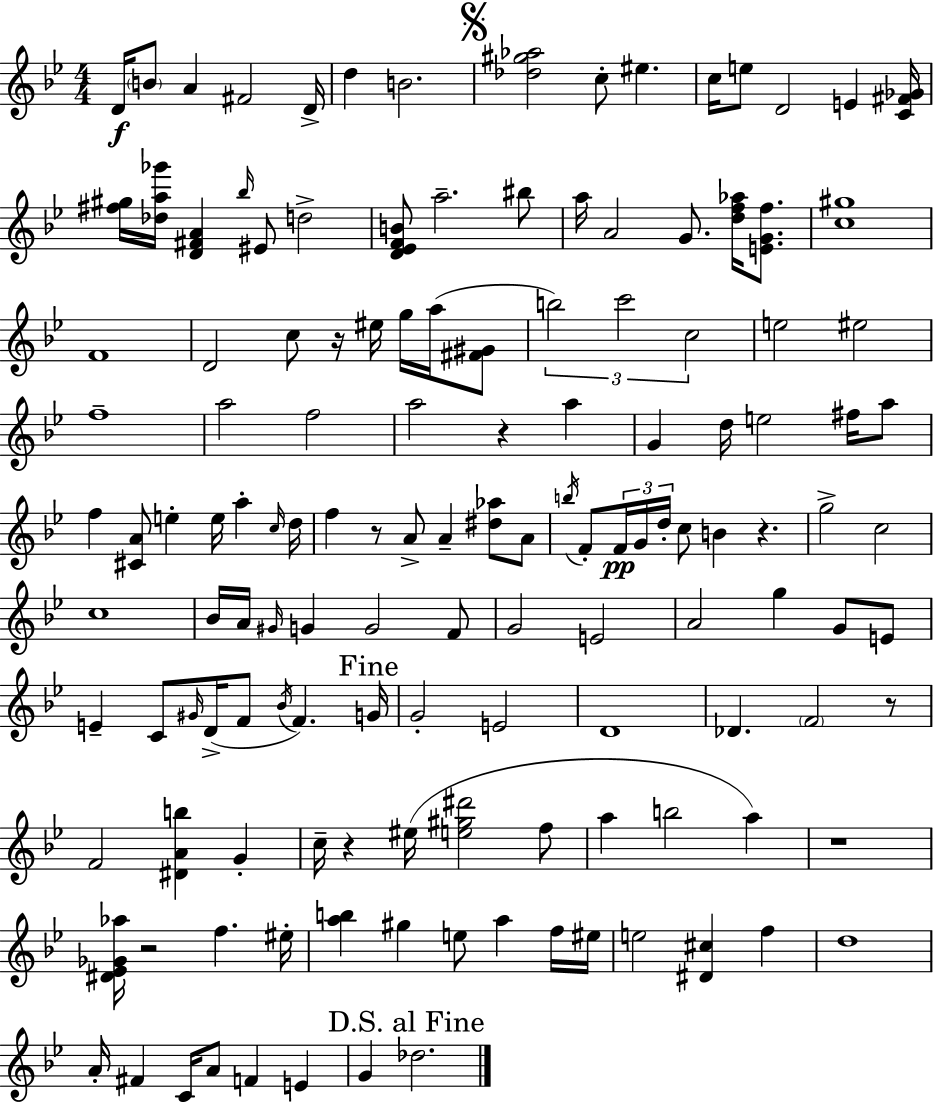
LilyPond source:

{
  \clef treble
  \numericTimeSignature
  \time 4/4
  \key g \minor
  d'16\f \parenthesize b'8 a'4 fis'2 d'16-> | d''4 b'2. | \mark \markup { \musicglyph "scripts.segno" } <des'' gis'' aes''>2 c''8-. eis''4. | c''16 e''8 d'2 e'4 <c' fis' ges'>16 | \break <fis'' gis''>16 <des'' a'' ges'''>16 <d' fis' a'>4 \grace { bes''16 } eis'8 d''2-> | <d' ees' f' b'>8 a''2.-- bis''8 | a''16 a'2 g'8. <d'' f'' aes''>16 <e' g' f''>8. | <c'' gis''>1 | \break f'1 | d'2 c''8 r16 eis''16 g''16 a''16( <fis' gis'>8 | \tuplet 3/2 { b''2) c'''2 c''2 } | e''2 eis''2 | \break f''1-- | a''2 f''2 | a''2 r4 a''4 | g'4 d''16 e''2 fis''16 a''8 | \break f''4 <cis' a'>8 e''4-. e''16 a''4-. \grace { c''16 } d''16 | f''4 r8 a'8-> a'4-- <dis'' aes''>8 a'8 | \acciaccatura { b''16 } f'8-. \tuplet 3/2 { f'16\pp g'16 d''16-. } c''8 b'4 r4. | g''2-> c''2 | \break c''1 | bes'16 a'16 \grace { gis'16 } g'4 g'2 f'8 | g'2 e'2 | a'2 g''4 g'8 e'8 | \break e'4-- c'8 \grace { gis'16 }( d'16-> f'8 \acciaccatura { bes'16 } f'4.) g'16 | \once \override Score.RehearsalMark.break-visibility = #begin-of-line-invisible \once \override Score.RehearsalMark.self-alignment-X = #RIGHT \mark "Fine" g'2-. e'2 | d'1 | des'4. \parenthesize f'2 r8 | \break f'2 <dis' a' b''>4 g'4-. | c''16-- r4 eis''16( <e'' gis'' dis'''>2 f''8 | a''4 b''2 a''4) | r1 | \break <dis' ees' ges' aes''>16 r2 f''4. eis''16-. | <a'' b''>4 gis''4 e''8 a''4 f''16 eis''16 | e''2 <dis' cis''>4 f''4 | d''1 | \break a'16-. fis'4 c'16 a'8 f'4 e'4 | g'4 des''2. | \once \override Score.RehearsalMark.break-visibility = #begin-of-line-invisible \once \override Score.RehearsalMark.self-alignment-X = #RIGHT \mark "D.S. al Fine" \bar "|."
}